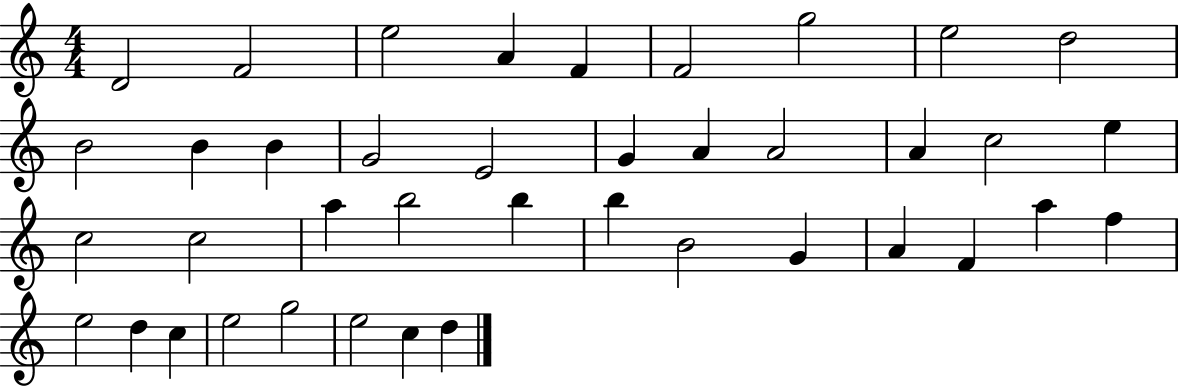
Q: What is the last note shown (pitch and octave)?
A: D5